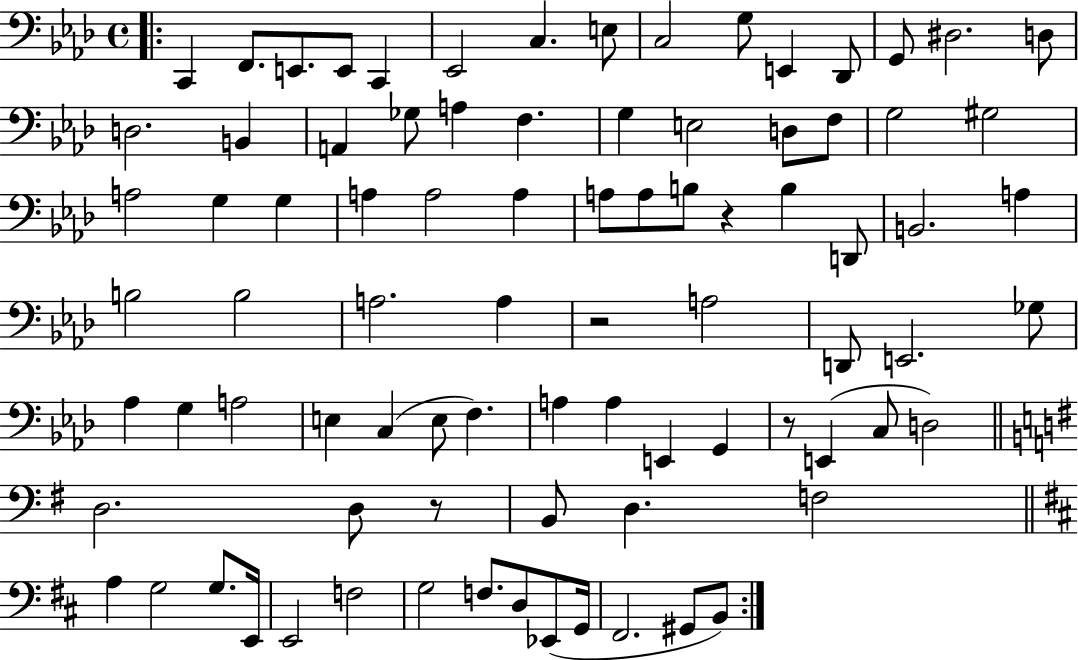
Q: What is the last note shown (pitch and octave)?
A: B2